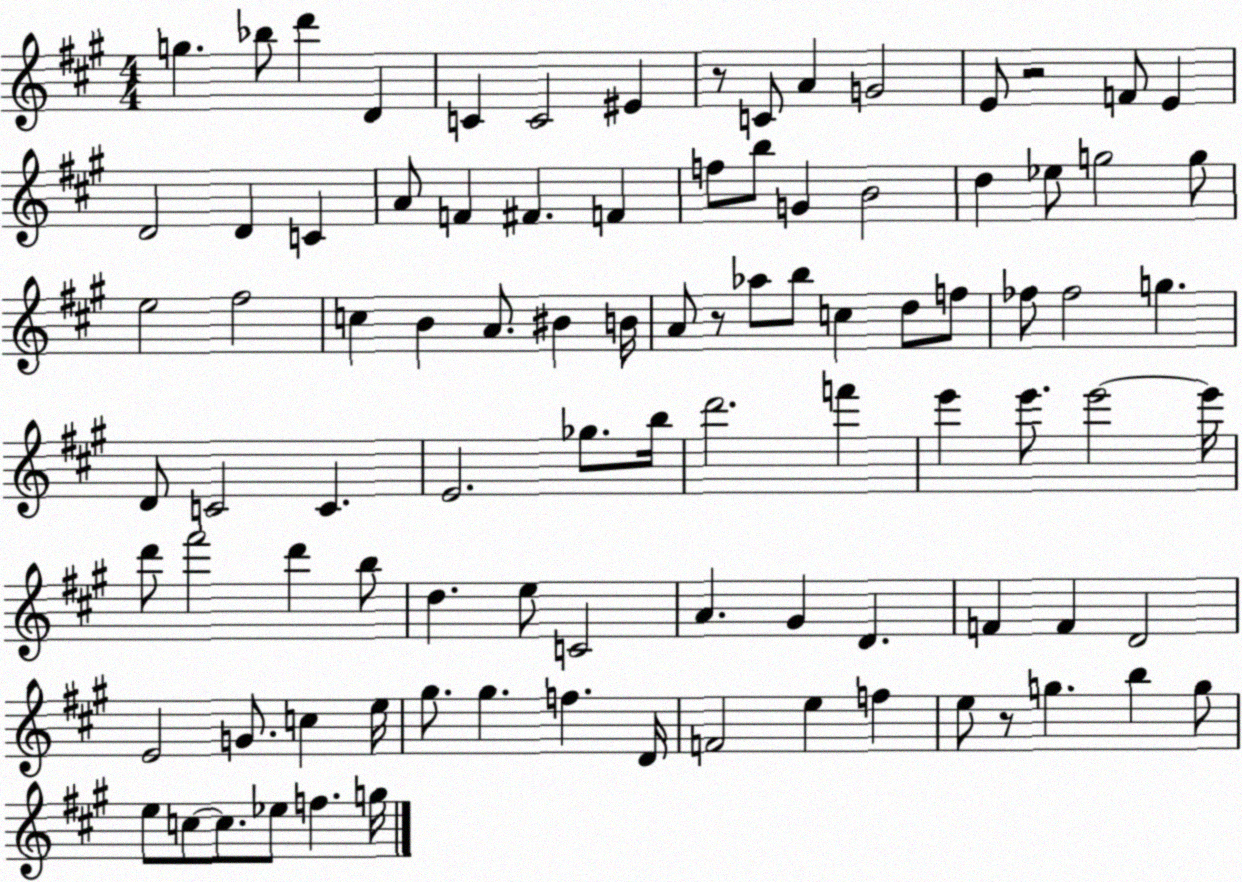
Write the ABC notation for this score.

X:1
T:
M:4/4
L:1/8
K:A
=g3 _b d'2 D2 | =C2 =C4 ^E2 | z =C A2 =G4 | E z4 =F E2 |
D4 D2 =C2 | A =F2 ^F3 =F2 | =f b =G2 B4 | d2 _e =g4 =g |
e4 f4 | =c2 B2 A3/2 ^B2 =B/2 | A z _a b =c2 d =f | _f _f4 =g3 |
D =C4 =C3 | E6 _g3/2 b/2 | d'6 =f'2 | e'2 e'3/2 e'4- e'/2 |
d' f'4 d'2 b | d3 e =C4 | A3 G2 D3 | =F2 =F2 D4 |
E4 =G3/2 =c2 e/2 | g3/2 g3 =f3 D/2 | =F4 e2 =f2 | e z =g3 b2 =g |
e =c- =c3/2 _e =f3 =g/2 |]